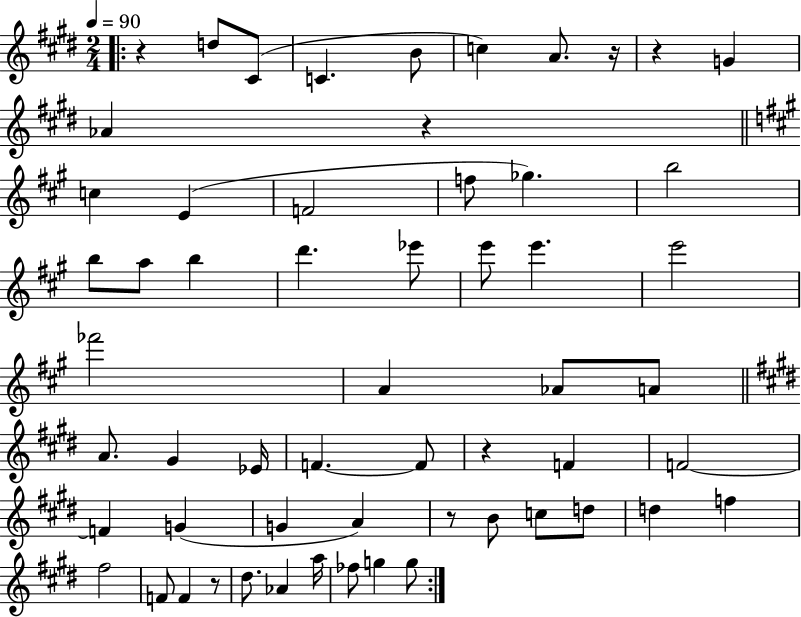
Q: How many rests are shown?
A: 7